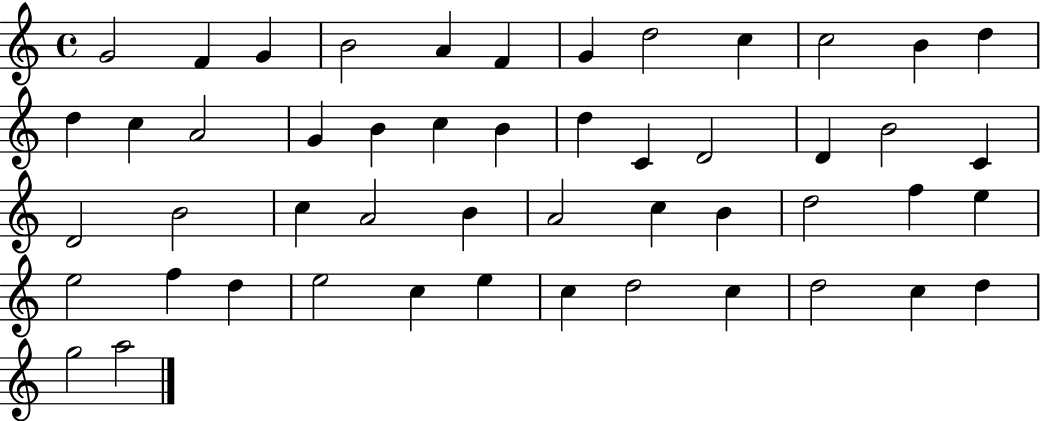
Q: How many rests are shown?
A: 0